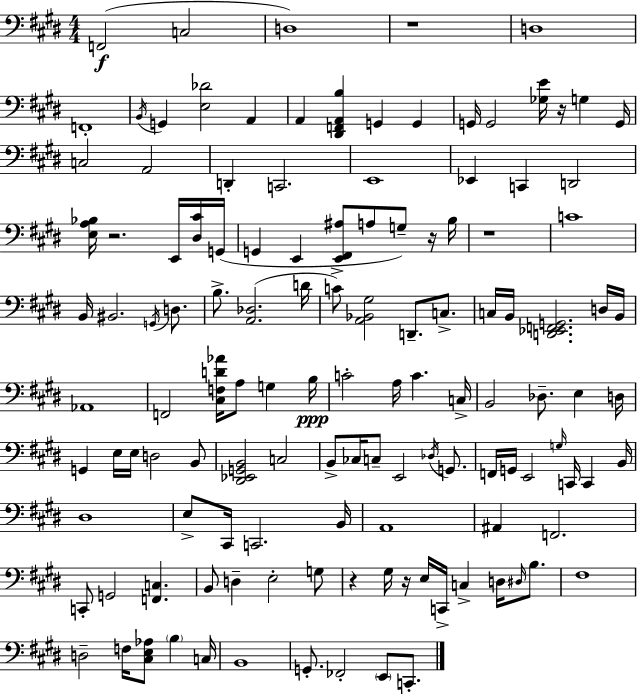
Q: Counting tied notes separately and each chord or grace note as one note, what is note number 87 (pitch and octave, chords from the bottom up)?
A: B2